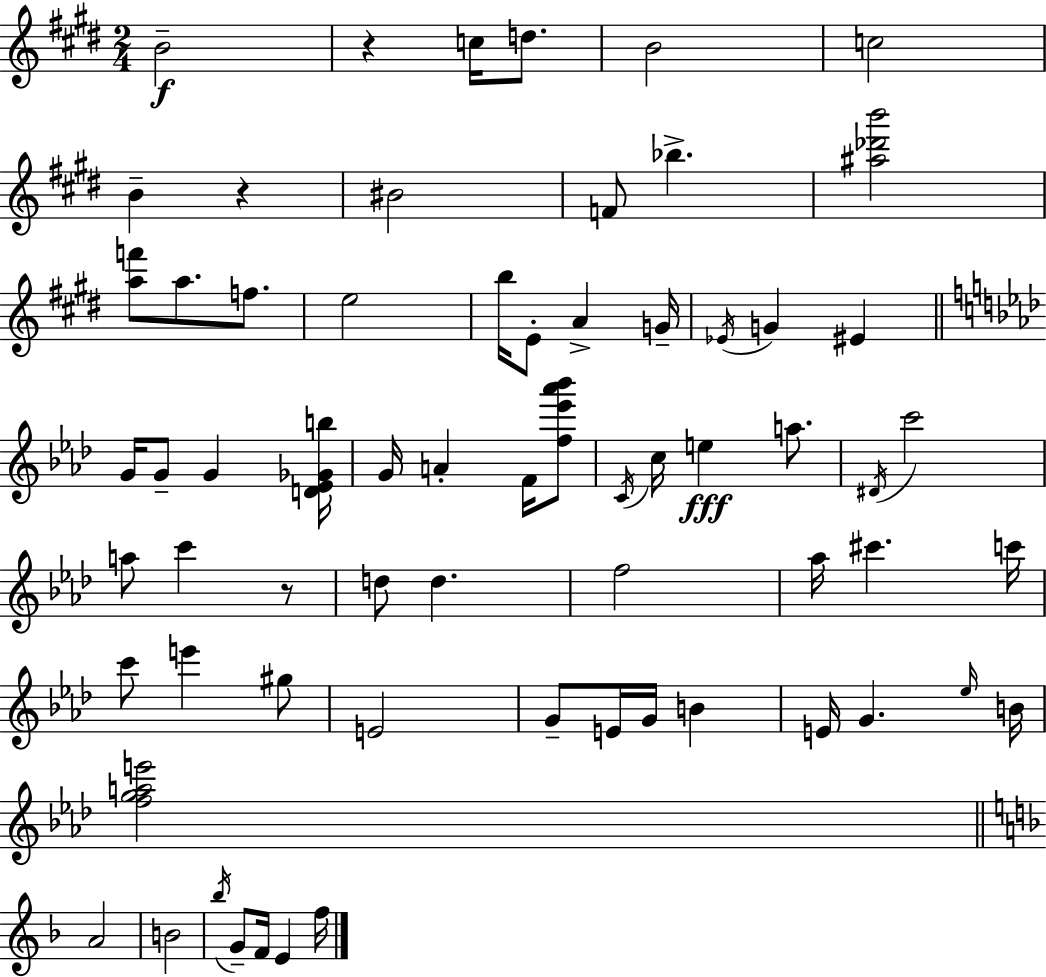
B4/h R/q C5/s D5/e. B4/h C5/h B4/q R/q B#4/h F4/e Bb5/q. [A#5,Db6,B6]/h [A5,F6]/e A5/e. F5/e. E5/h B5/s E4/e A4/q G4/s {Eb4/s} G4/q E#4/q G4/s G4/e G4/q [D4,Eb4,Gb4,B5]/s G4/s A4/q F4/s [F5,Eb6,Ab6,Bb6]/e {C4/s} C5/s E5/q A5/e. {D#4/s} C6/h A5/e C6/q R/e D5/e D5/q. F5/h Ab5/s C#6/q. C6/s C6/e E6/q G#5/e E4/h G4/e E4/s G4/s B4/q E4/s G4/q. {Eb5/s} B4/s [F5,G5,A5,E6]/h A4/h B4/h {Bb5/s} G4/e F4/s E4/q F5/s